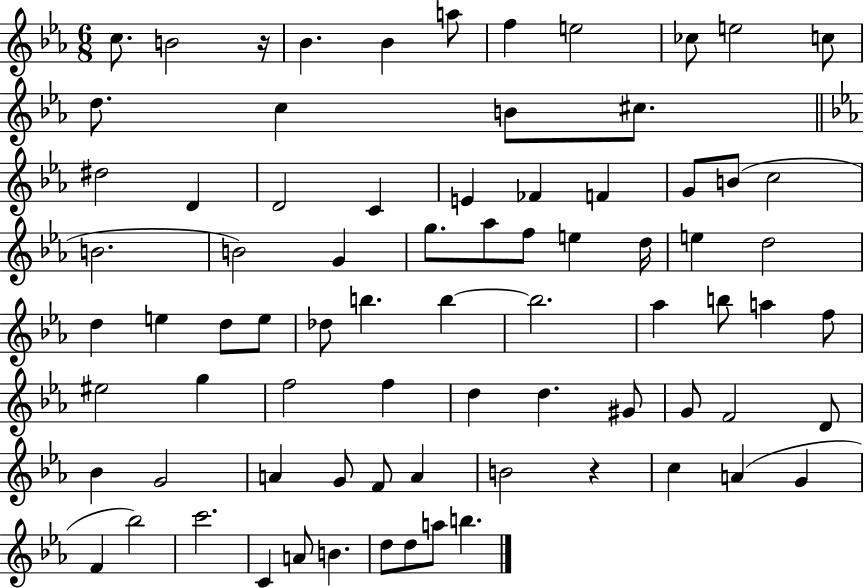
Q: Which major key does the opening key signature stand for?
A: Eb major